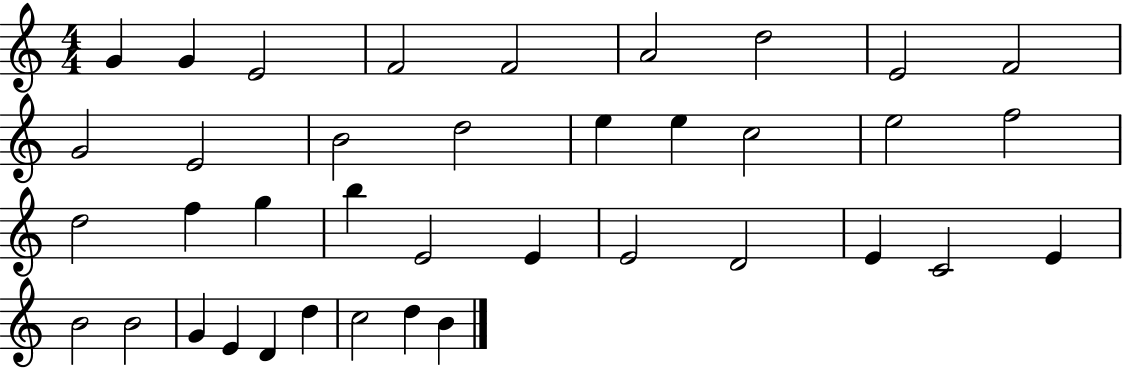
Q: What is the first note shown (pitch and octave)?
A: G4